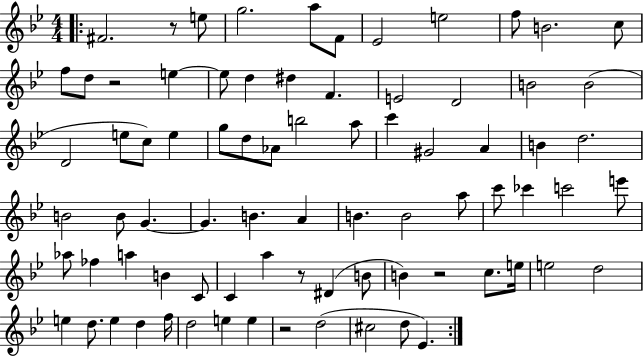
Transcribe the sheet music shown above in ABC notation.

X:1
T:
M:4/4
L:1/8
K:Bb
|: ^F6 z =e | g6 a F | E4 =e4 | f =B6 c |
f d z4 =e2- | =e d2 ^d2 F3 | =E4 D4 | =B4 (=B4 |
D4 =e c) =e2 | g d _A =b4 =a | c'2 ^G4 A2 | =B2 d6 |
=B4 =B G3- | G3 =B3 A2 | =B3 =B4 a | c' _c'2 =c'4 =e' |
_a _f2 =a2 =B2 C | C2 a2 z (^D2 =B | =B2) z4 c3/2 =e/2 | =e4 d4 |
=e2 d3/2 =e2 d2 f/2 | d4 =e2 =e2 | z4 (d4 | ^c4 d E3) :|